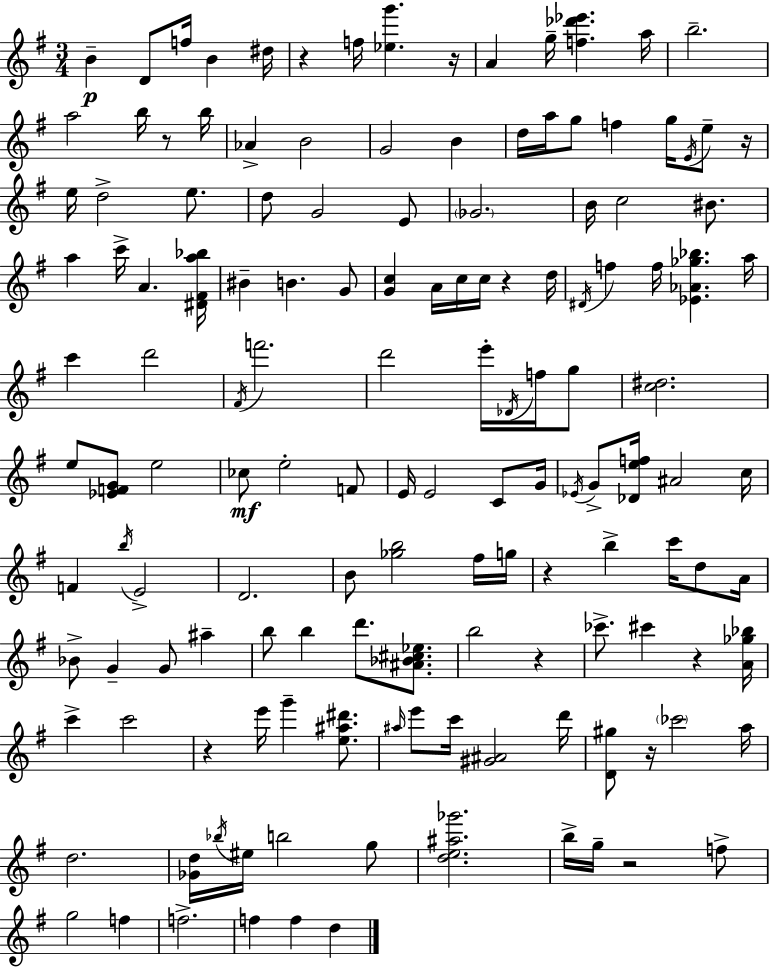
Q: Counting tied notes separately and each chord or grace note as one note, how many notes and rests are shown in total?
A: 142